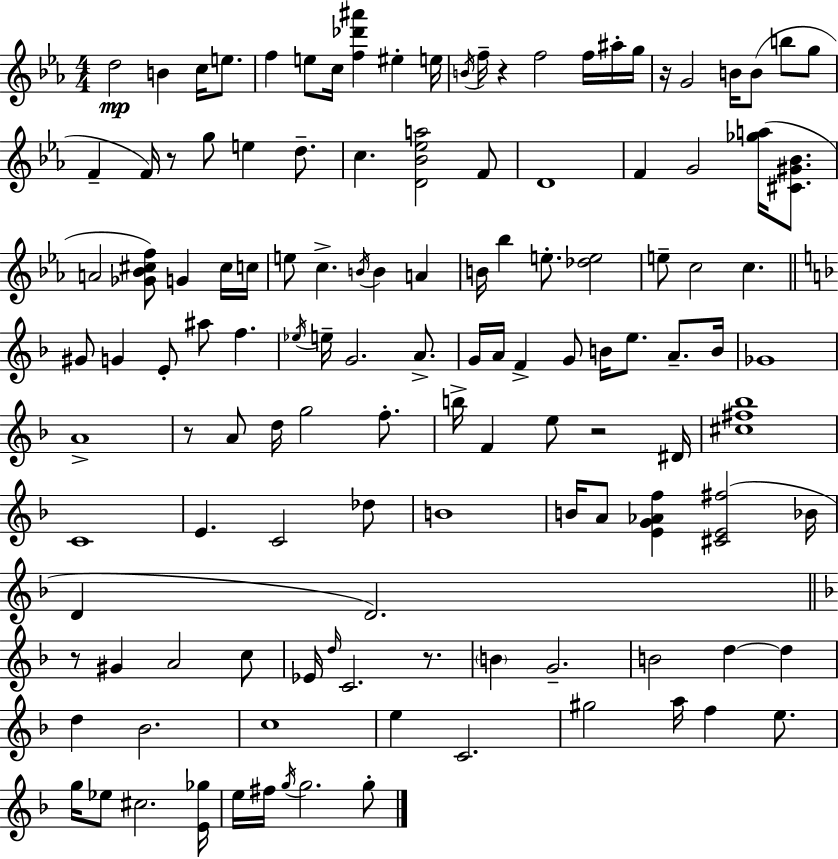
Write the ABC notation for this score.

X:1
T:
M:4/4
L:1/8
K:Cm
!mp!d4 =B2 c/2 =e3/2 | f2 =e c/2 [f_d'^a']2 .^e2 =e/2 | {/=B/2} !tenuto!f/2 z2 f4 f/2 .^a/2 g/2 | z/2 G4 =B/2 (=B =b g |
!tenuto!F2 F/2) z g =e2 !tenuto!d3/2 | c3 [DBe=a]4 F | D8 | F2 G4 ([_g=a]/2 [^C^GB]3/2 |
=A4 [_GB^cf]) =G2 ^c/2 =c/2 | =e !accent!c3 {/=B/2} =B2 =A2 | =B/2 _b2 .=e3/2 [_d=e]4 | !tenuto!=e c4 c3 ||
K:Dm
^G =G2 .E ^a f3 | {/_e/2} !tenuto!=e/2 G6 !accent!A3/2 | G/2 A/2 !accent!F2 G =B/2 e3/2 !tenuto!A3/2 =B/2 | _G8 |
!accent!A8 | z A d/2 g4 .f3/2 | !accent!=b/2 F2 e z4 ^D/2 | [^c^fb]8 |
C8 | E3 C4 _d | =B8 | =B/2 A [EG_Af]2 ([^CE^f]4 _B/2 |
D2 D6) ||
K:Dm
z ^G2 A4 c | _E/2 {d/2} C6 z3/2 | =B2 !tenuto!G6 | =B4 d2- d2 |
d2 B6 | c8 | e2 C6 | ^g4 a/2 f2 e3/2 |
g/2 _e ^c6 [=E_g]/2 | e/2 ^f/2 {/g/2} g6 .g |]